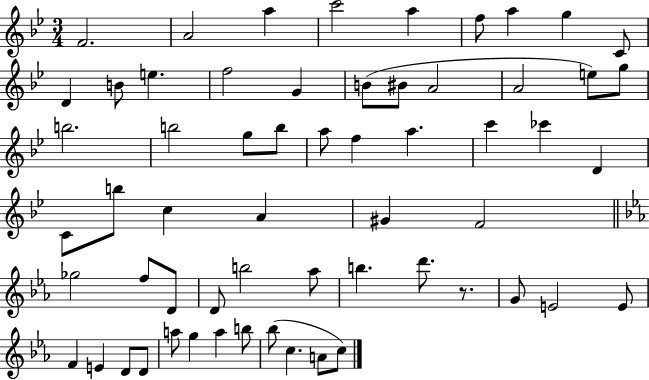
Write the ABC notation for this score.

X:1
T:
M:3/4
L:1/8
K:Bb
F6 | A4 a2 | c'4 a2 | f a2 g2 C |
D2 =B =e3 | f4 G2 | (=B ^B A4 | A4 =e) g |
=b6 | =b4 g =b | a f2 a3 | c'2 _c'2 D2 |
C =b c2 A2 | ^G2 F4 ||
K:Eb
_g4 f D | D =b4 a | =b3 d'3/2 z3/2 | G =E4 =E |
F2 =E2 D D | =a g2 =a2 =b | (b c3 =A c) |]